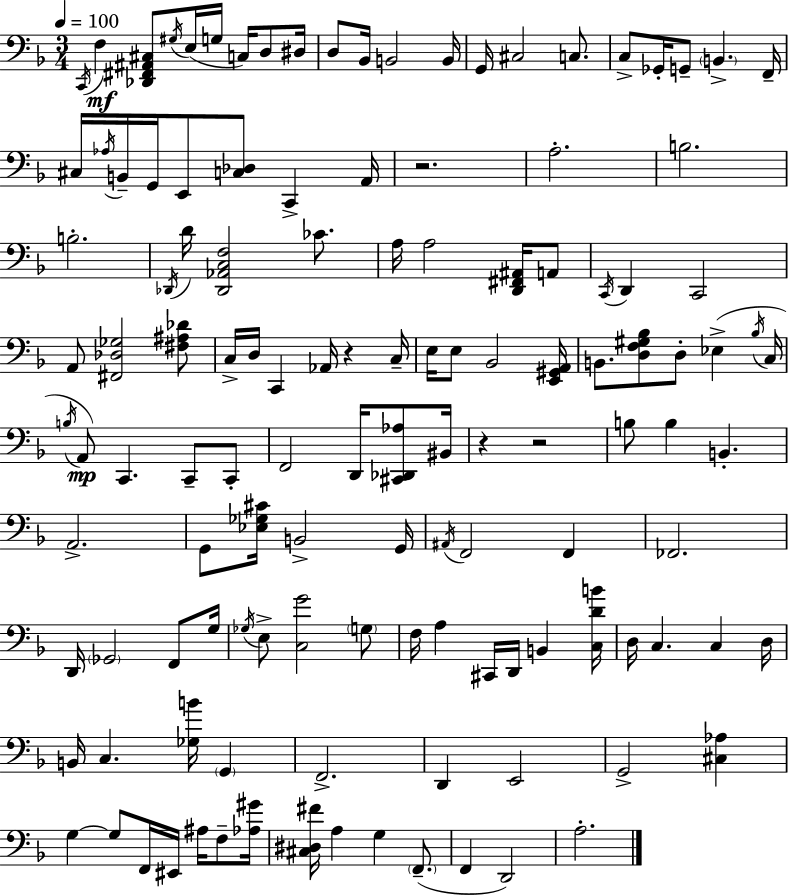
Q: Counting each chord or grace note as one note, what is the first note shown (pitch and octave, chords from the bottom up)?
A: C2